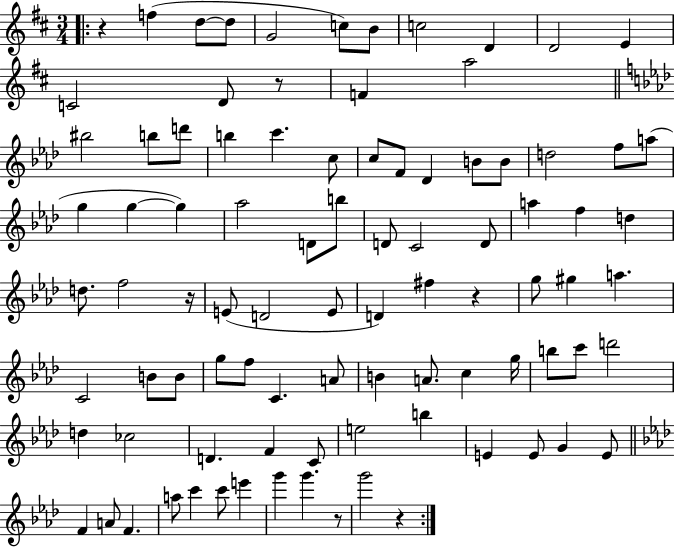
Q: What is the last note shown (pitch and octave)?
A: G6